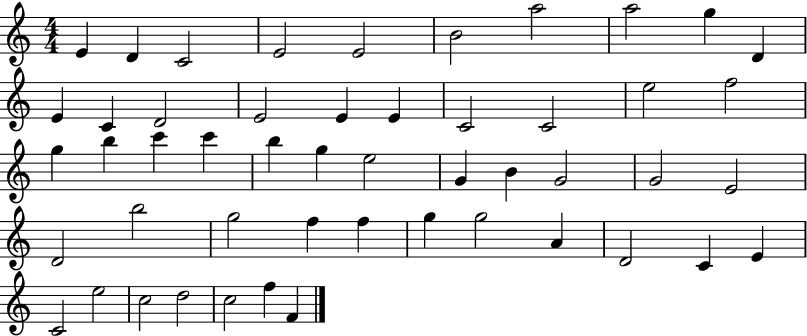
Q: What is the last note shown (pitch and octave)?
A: F4